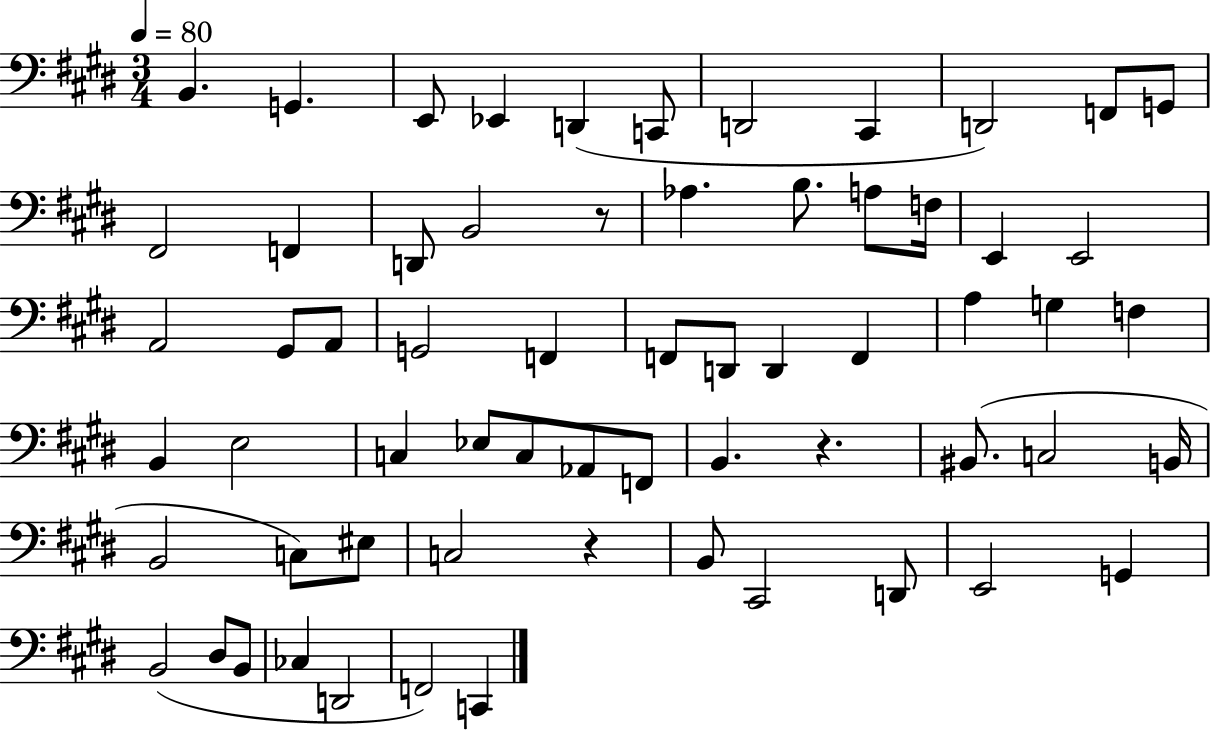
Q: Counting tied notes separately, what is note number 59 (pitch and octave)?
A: F2